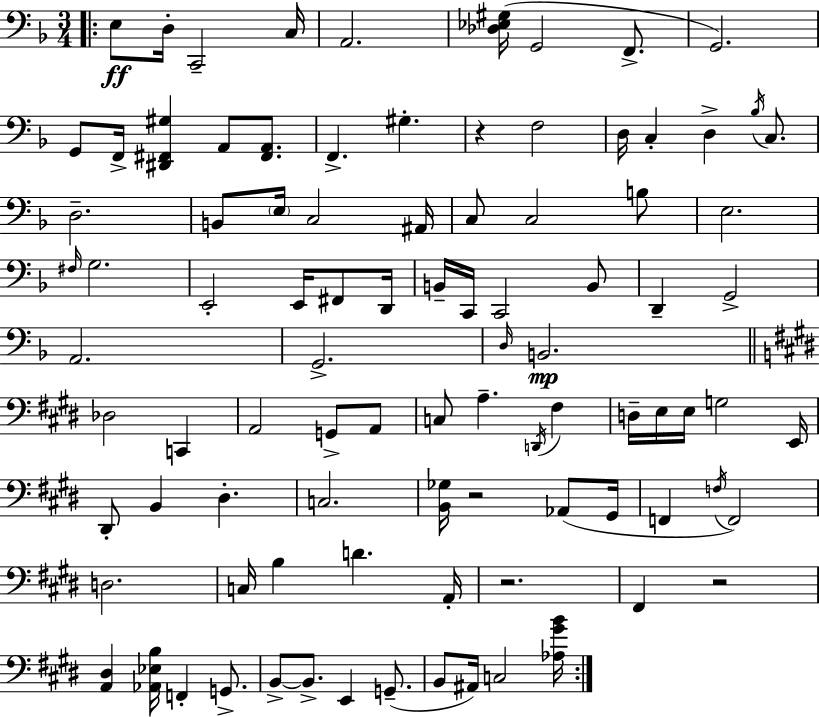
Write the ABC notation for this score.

X:1
T:
M:3/4
L:1/8
K:Dm clef=bass
|: !ff!E, .D,/2 !tenuto!C,,4 C,/2 | A,,6 | ([_D,_E,^G,]/2 =G,,4 !accent!F,,3/2 | G,,6) |
G,, !accent!F,,/2 [^D,,^F,,^G,]2 A,, [^F,,A,,]3/2 | !accent!F,,3 .^G,3 | z2 F,4 | D,/2 .C,2 !accent!D,2 {/B,/2} C,3/2 |
!tenuto!D,6 | =B,, E,/2 C,4 ^A,,/2 | C, C,4 =B, | E,6 |
{^F,/2} G,6 | .E,,4 E,,/2 ^F,, D,,/2 | !tenuto!=B,,/2 C,,/2 C,,4 =B,, | !tenuto!D,,2 !accent!G,,4 |
A,,6 | !accent!G,,6 | {D,/2} !mp!=B,,6 ||
K:E clef=bass
_D,4 =C,,2 | A,,4 !accent!=G,, A,, | =C, !tenuto!A,3 {/=D,,/2} F,2 | !tenuto!=D,/2 E,/2 E,/2 =G,4 E,,/2 |
.D,, B,,2 .D,3 | =C,6 | [B,,_G,]/2 z4 (_A,, ^G,,/2 | =F,,2 {/=F,/2} =F,,4) |
=D,6 | =C,/2 B,2 =D3 .A,,/2 | z6 | F,,2 z4 |
[A,,D,]2 [_A,,_E,B,]/2 .=F,,2 !accent!=G,,3/2 | !accent!B,,- !accent!B,,3/2 E,,2 (!tenuto!=G,,3/2 | B,, ^A,,/2) =C,4 [_A,GB]/2 :|